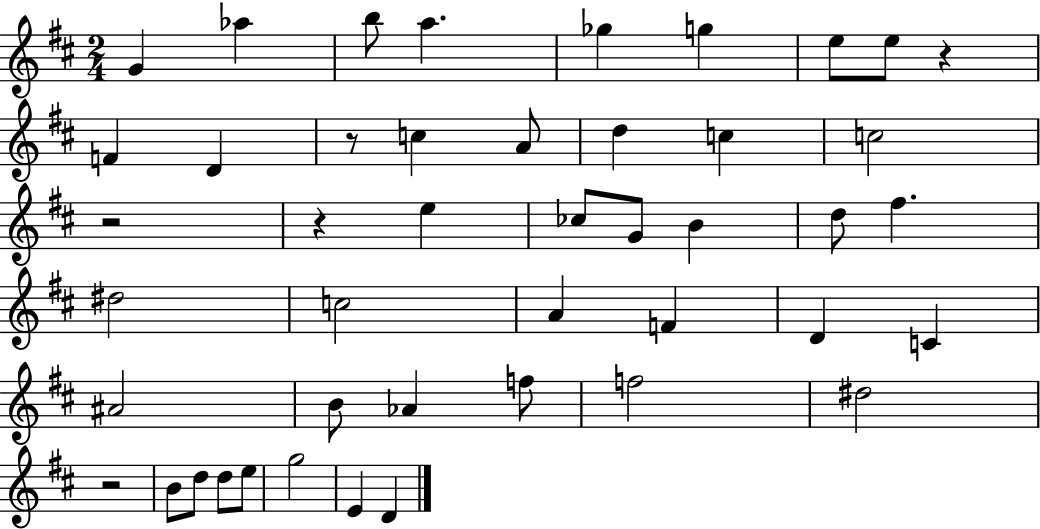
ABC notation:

X:1
T:
M:2/4
L:1/8
K:D
G2 _a2 | b a3 | _g2 =g2 | e e z2 |
=F2 D2 | z =c2 A | d2 =c2 | =c4 |
z4 | z2 e2 | _c G B2 | d f3 |
^d4 | =c4 | A2 =F2 | D2 =C2 |
^A4 | B _A2 =f | =f4 | ^d4 |
z4 | B d d e | g4 | E2 D2 |]